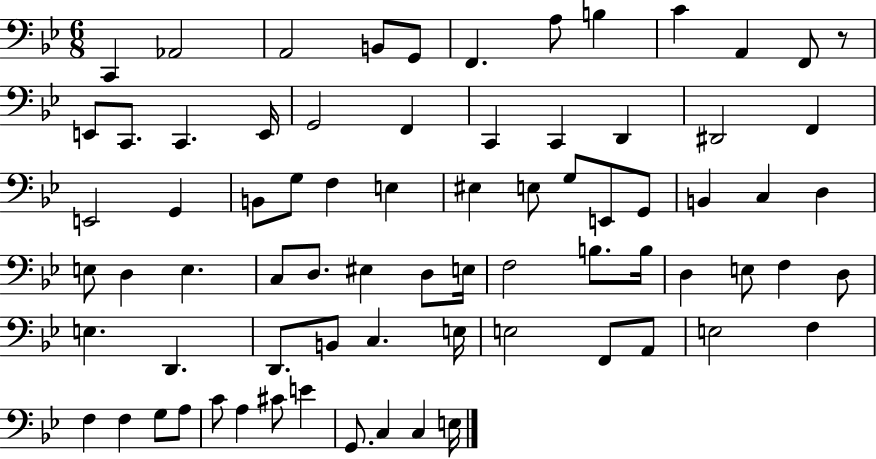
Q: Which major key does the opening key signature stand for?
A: Bb major